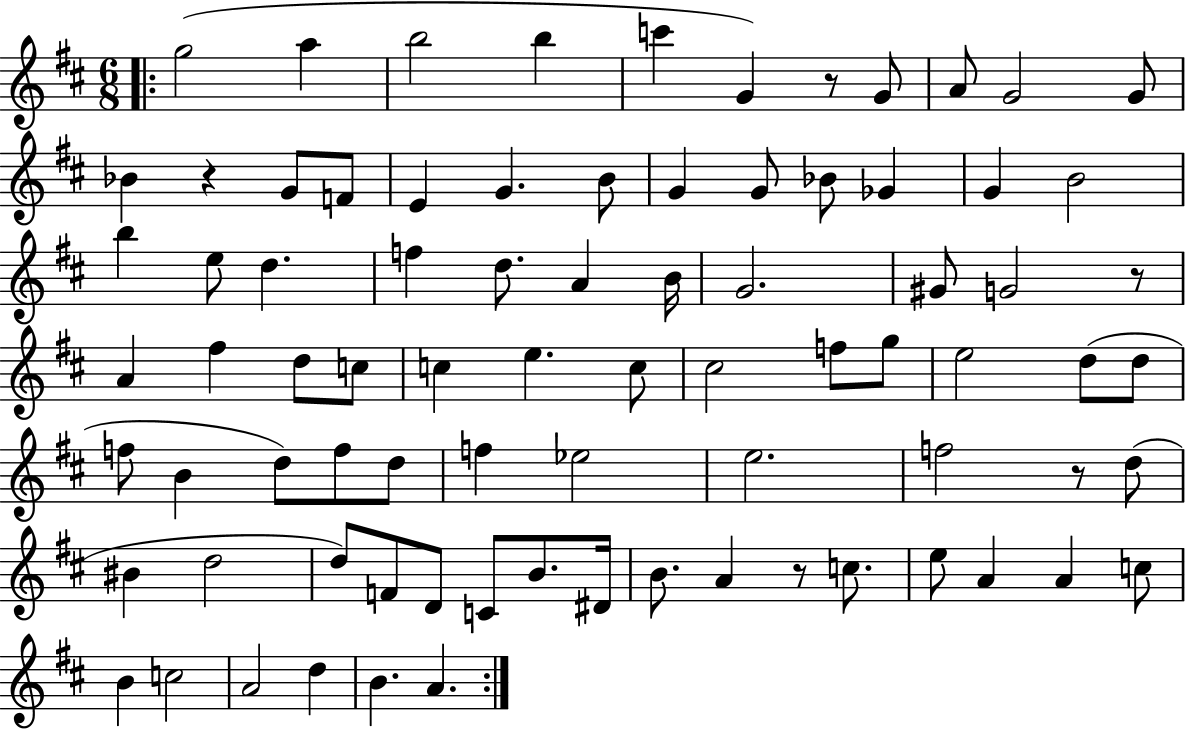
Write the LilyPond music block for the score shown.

{
  \clef treble
  \numericTimeSignature
  \time 6/8
  \key d \major
  \repeat volta 2 { \bar ".|:" g''2( a''4 | b''2 b''4 | c'''4 g'4) r8 g'8 | a'8 g'2 g'8 | \break bes'4 r4 g'8 f'8 | e'4 g'4. b'8 | g'4 g'8 bes'8 ges'4 | g'4 b'2 | \break b''4 e''8 d''4. | f''4 d''8. a'4 b'16 | g'2. | gis'8 g'2 r8 | \break a'4 fis''4 d''8 c''8 | c''4 e''4. c''8 | cis''2 f''8 g''8 | e''2 d''8( d''8 | \break f''8 b'4 d''8) f''8 d''8 | f''4 ees''2 | e''2. | f''2 r8 d''8( | \break bis'4 d''2 | d''8) f'8 d'8 c'8 b'8. dis'16 | b'8. a'4 r8 c''8. | e''8 a'4 a'4 c''8 | \break b'4 c''2 | a'2 d''4 | b'4. a'4. | }
}